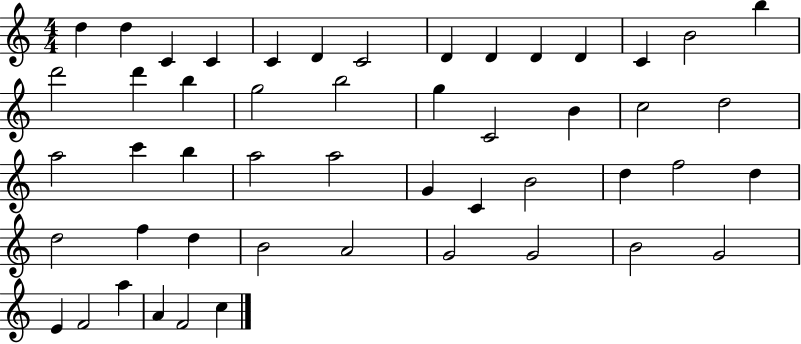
{
  \clef treble
  \numericTimeSignature
  \time 4/4
  \key c \major
  d''4 d''4 c'4 c'4 | c'4 d'4 c'2 | d'4 d'4 d'4 d'4 | c'4 b'2 b''4 | \break d'''2 d'''4 b''4 | g''2 b''2 | g''4 c'2 b'4 | c''2 d''2 | \break a''2 c'''4 b''4 | a''2 a''2 | g'4 c'4 b'2 | d''4 f''2 d''4 | \break d''2 f''4 d''4 | b'2 a'2 | g'2 g'2 | b'2 g'2 | \break e'4 f'2 a''4 | a'4 f'2 c''4 | \bar "|."
}